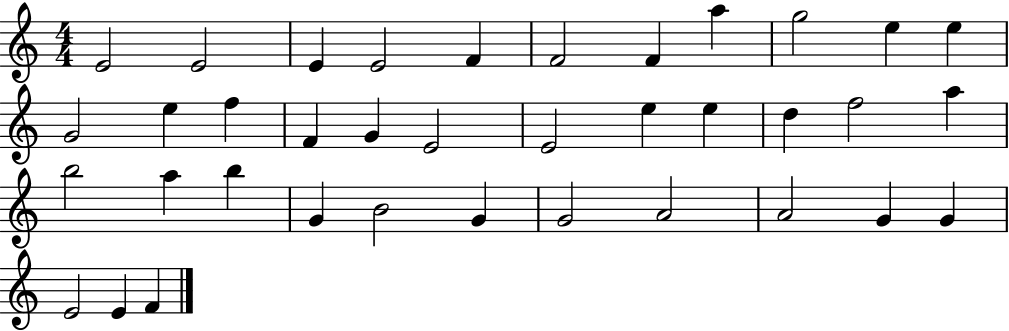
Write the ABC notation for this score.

X:1
T:
M:4/4
L:1/8
K:C
E4 E4 | E2 E4 F2 | F4 F2 a2 | g4 e2 e2 |
G4 e2 f2 | F2 G2 E4 | E4 e2 e2 | d2 f4 a2 |
b4 a2 b2 | G2 B4 G2 | G4 A4 | A4 G2 G2 |
E4 E2 F2 |]